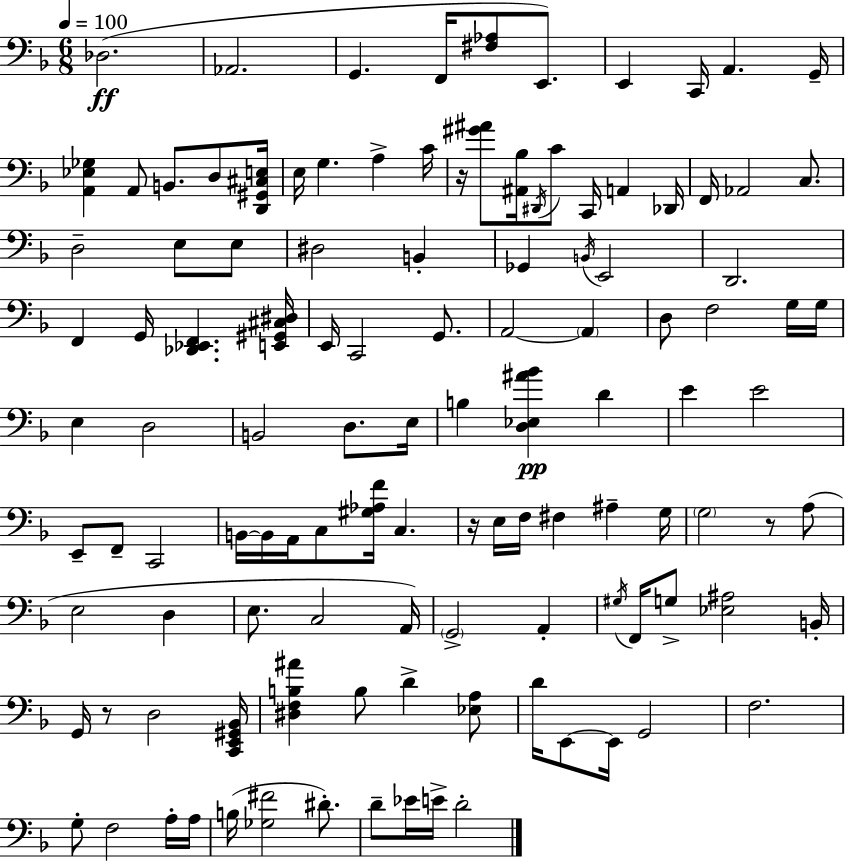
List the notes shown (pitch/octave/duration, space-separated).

Db3/h. Ab2/h. G2/q. F2/s [F#3,Ab3]/e E2/e. E2/q C2/s A2/q. G2/s [A2,Eb3,Gb3]/q A2/e B2/e. D3/e [D2,G#2,C#3,E3]/s E3/s G3/q. A3/q C4/s R/s [G#4,A#4]/e [A#2,Bb3]/s {D#2/s} C4/e C2/s A2/q Db2/s F2/s Ab2/h C3/e. D3/h E3/e E3/e D#3/h B2/q Gb2/q {B2/s} E2/h D2/h. F2/q G2/s [Db2,Eb2,F2]/q. [E2,G#2,C#3,D#3]/s E2/s C2/h G2/e. A2/h A2/q D3/e F3/h G3/s G3/s E3/q D3/h B2/h D3/e. E3/s B3/q [D3,Eb3,A#4,Bb4]/q D4/q E4/q E4/h E2/e F2/e C2/h B2/s B2/s A2/s C3/e [G#3,Ab3,F4]/s C3/q. R/s E3/s F3/s F#3/q A#3/q G3/s G3/h R/e A3/e E3/h D3/q E3/e. C3/h A2/s G2/h A2/q {G#3/s} F2/s G3/e [Eb3,A#3]/h B2/s G2/s R/e D3/h [C2,E2,G#2,Bb2]/s [D#3,F3,B3,A#4]/q B3/e D4/q [Eb3,A3]/e D4/s E2/e E2/s G2/h F3/h. G3/e F3/h A3/s A3/s B3/s [Gb3,F#4]/h D#4/e. D4/e Eb4/s E4/s D4/h